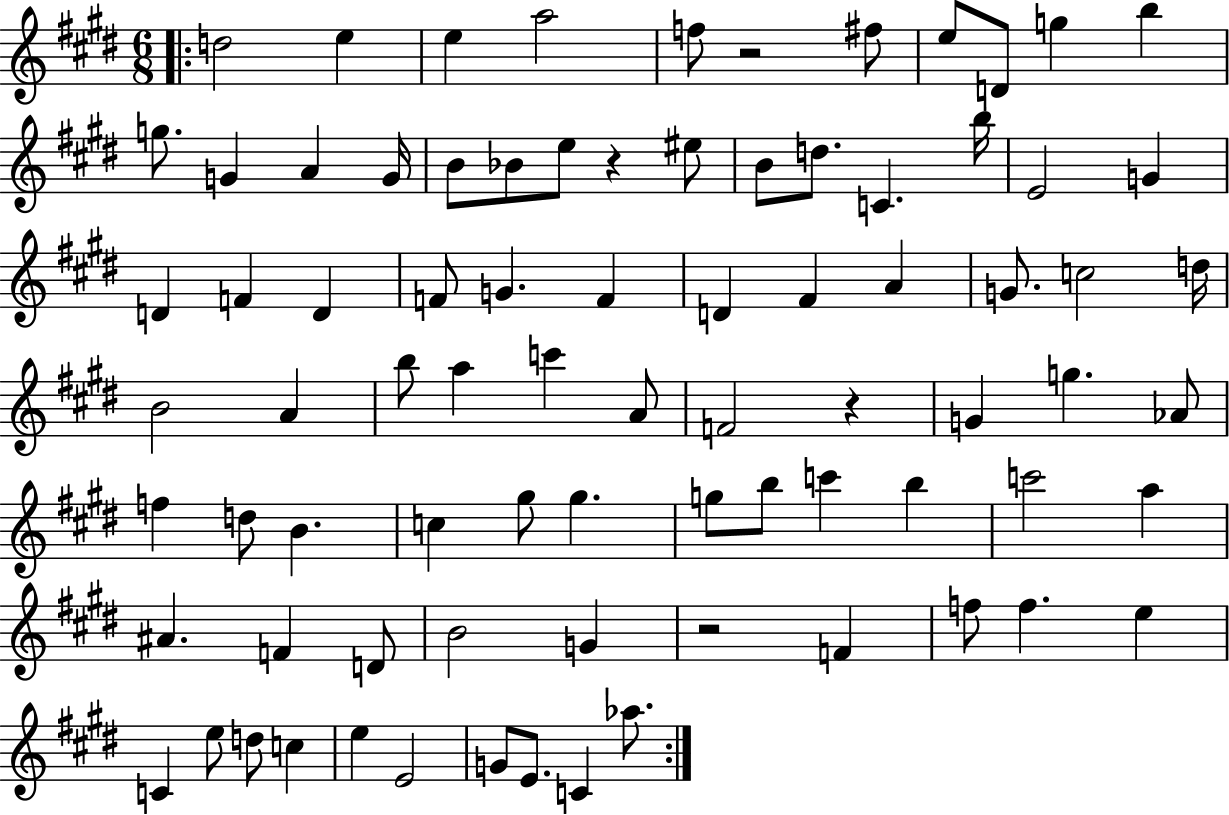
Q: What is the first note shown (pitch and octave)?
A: D5